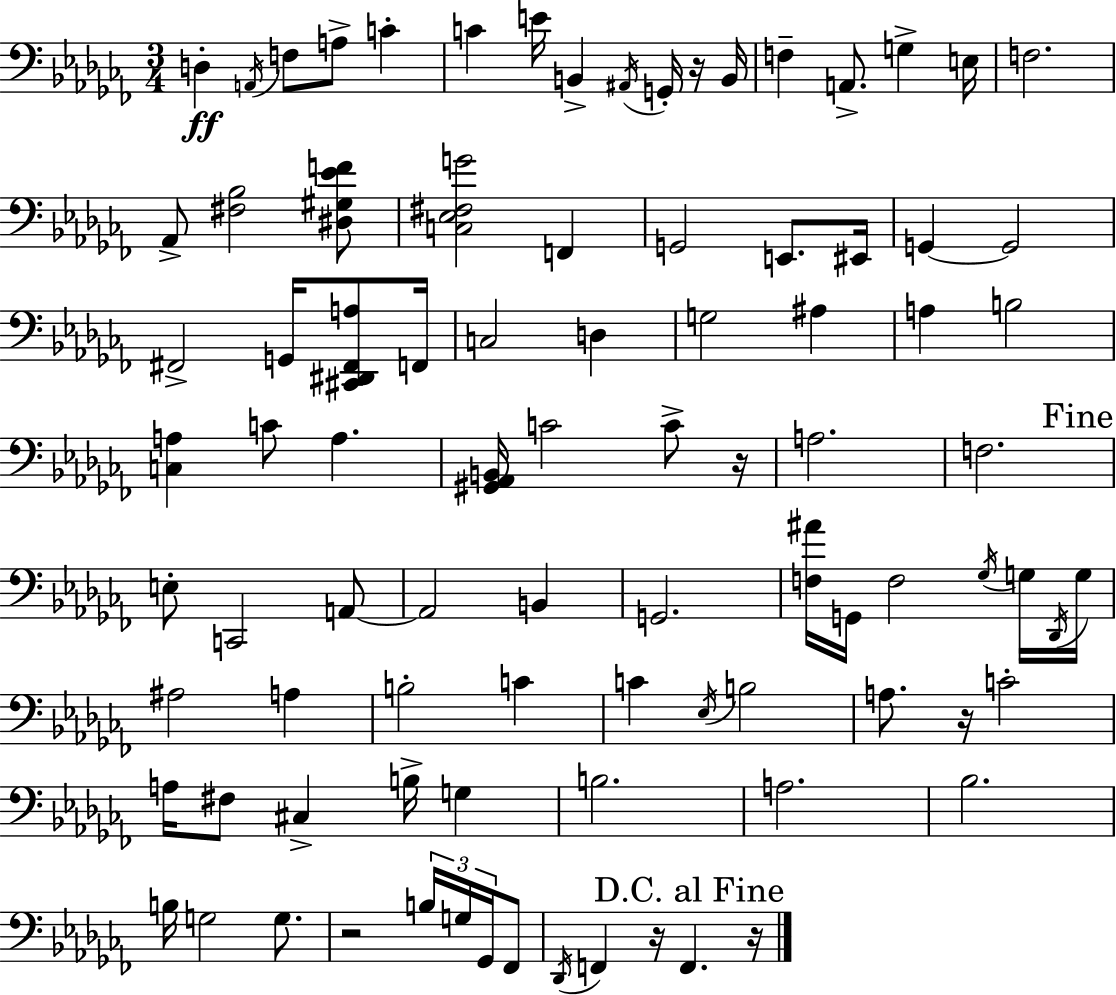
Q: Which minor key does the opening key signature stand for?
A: Ab minor